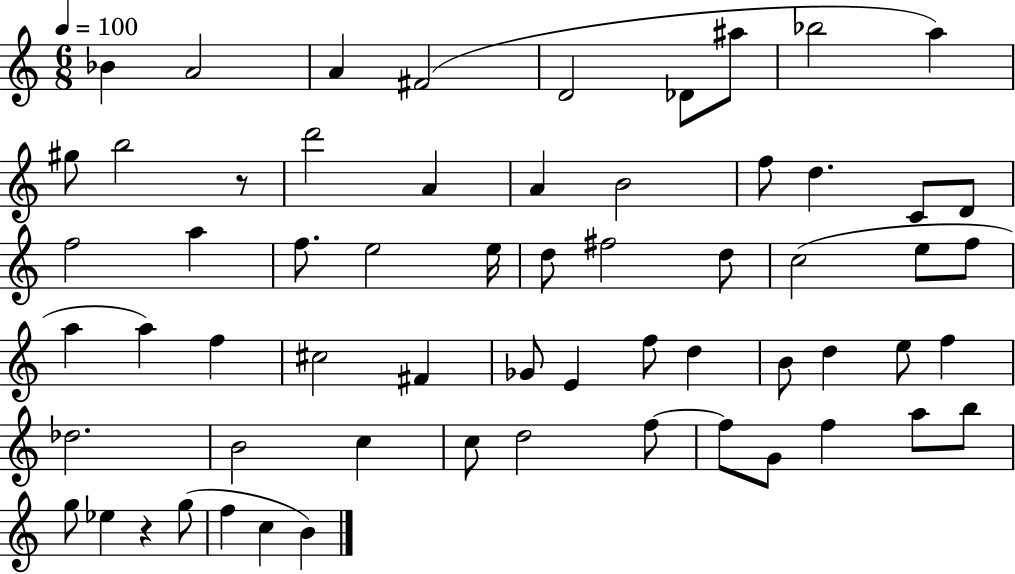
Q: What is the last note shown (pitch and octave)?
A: B4